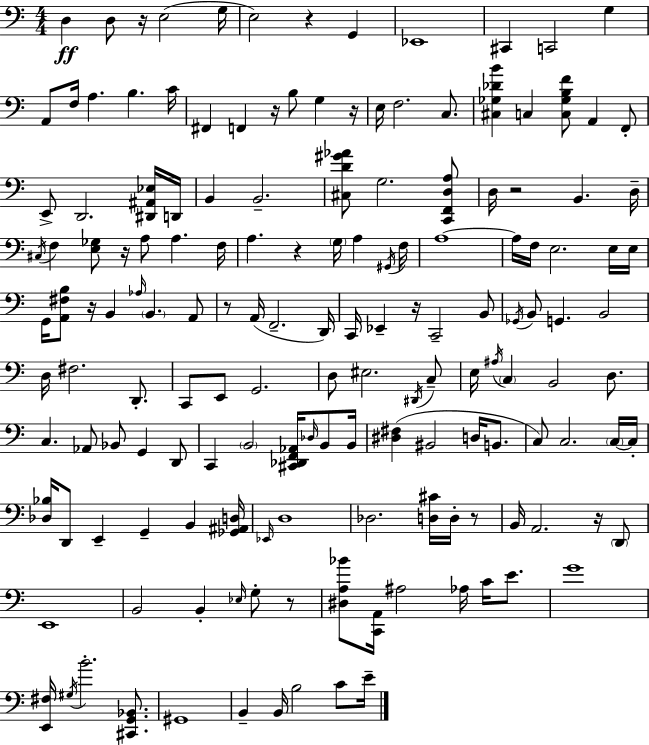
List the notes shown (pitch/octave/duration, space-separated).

D3/q D3/e R/s E3/h G3/s E3/h R/q G2/q Eb2/w C#2/q C2/h G3/q A2/e F3/s A3/q. B3/q. C4/s F#2/q F2/q R/s B3/e G3/q R/s E3/s F3/h. C3/e. [C#3,Gb3,Db4,B4]/q C3/q [C3,Gb3,B3,F4]/e A2/q F2/e E2/e D2/h. [D#2,A#2,Eb3]/s D2/s B2/q B2/h. [C#3,D4,G#4,Ab4]/e G3/h. [C2,F2,D3,A3]/e D3/s R/h B2/q. D3/s {C#3/s} F3/q [E3,Gb3]/e R/s A3/e A3/q. F3/s A3/q. R/q G3/s A3/q {G#2/s} F3/s A3/w A3/s F3/s E3/h. E3/s E3/s G2/s [A2,F#3,B3]/e R/s B2/q {Ab3/s} B2/q. A2/e R/e A2/s F2/h. D2/s C2/s Eb2/q R/s C2/h B2/e {Gb2/s} B2/e G2/q. B2/h D3/s F#3/h. D2/e. C2/e E2/e G2/h. D3/e E#3/h. {D#2/s} C3/e E3/s {A#3/s} C3/q B2/h D3/e. C3/q. Ab2/e Bb2/e G2/q D2/e C2/q B2/h [C#2,Db2,F2,Ab2]/s {Db3/s} B2/e B2/s [D#3,F#3]/q B#2/h D3/s B2/e. C3/e C3/h. C3/s C3/s [Db3,Bb3]/s D2/e E2/q G2/q B2/q [Gb2,A#2,D3]/s {Eb2/s} D3/w Db3/h. [D3,C#4]/s D3/s R/e B2/s A2/h. R/s D2/e E2/w B2/h B2/q {Eb3/s} G3/e R/e [D#3,A3,Bb4]/e [C2,A2]/s A#3/h Ab3/s C4/s E4/e. G4/w [E2,F#3]/s {G#3/s} B4/h. [C#2,G2,Bb2]/e. G#2/w B2/q B2/s B3/h C4/e E4/s